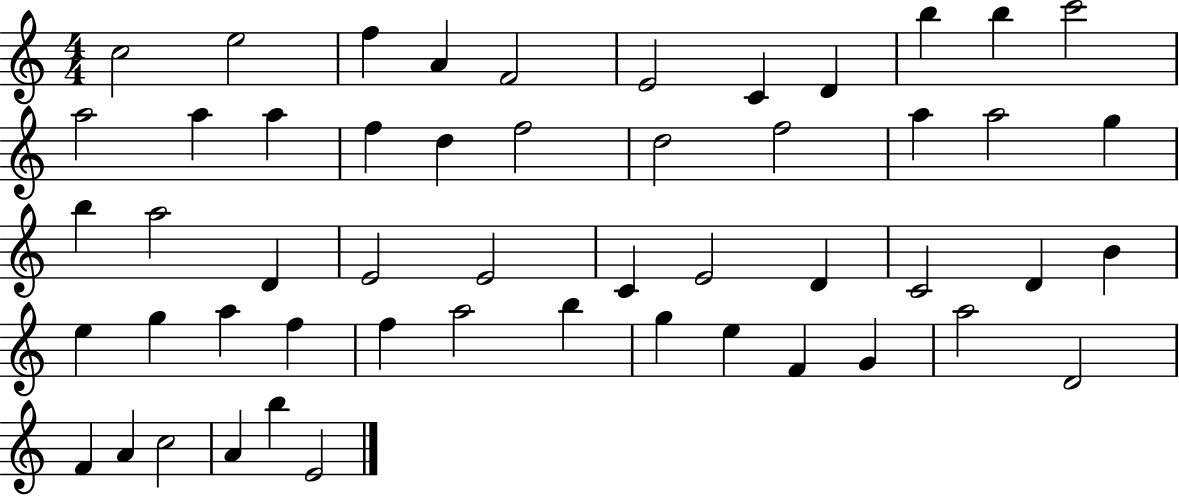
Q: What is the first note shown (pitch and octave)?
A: C5